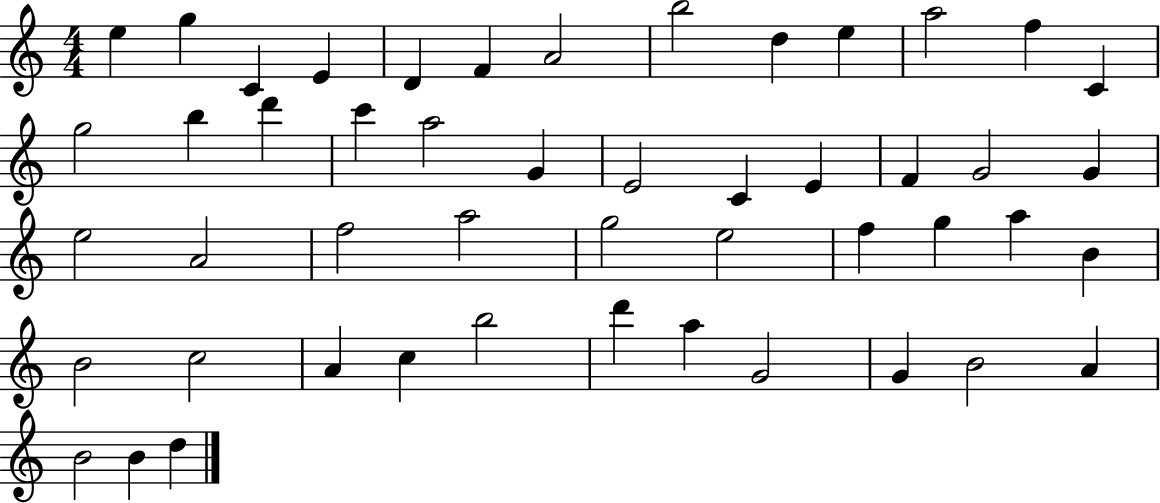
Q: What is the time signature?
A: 4/4